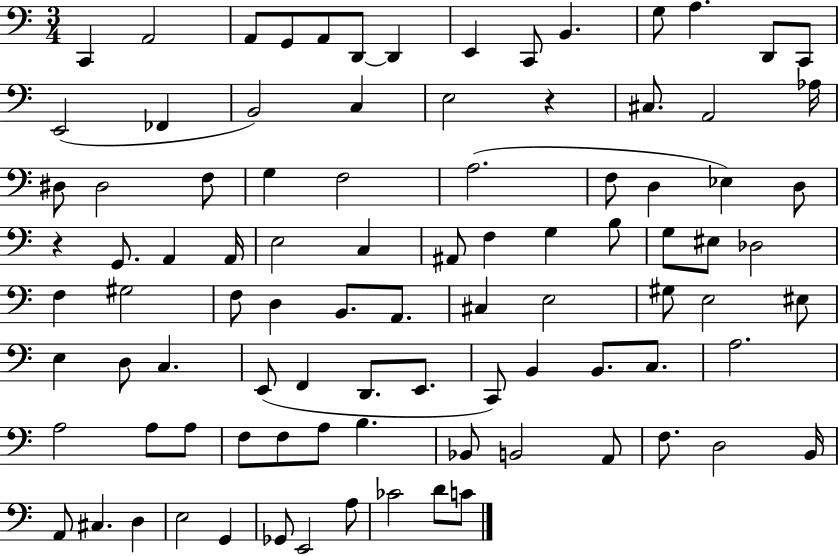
{
  \clef bass
  \numericTimeSignature
  \time 3/4
  \key c \major
  c,4 a,2 | a,8 g,8 a,8 d,8~ d,4 | e,4 c,8 b,4. | g8 a4. d,8 c,8 | \break e,2( fes,4 | b,2) c4 | e2 r4 | cis8. a,2 aes16 | \break dis8 dis2 f8 | g4 f2 | a2.( | f8 d4 ees4) d8 | \break r4 g,8. a,4 a,16 | e2 c4 | ais,8 f4 g4 b8 | g8 eis8 des2 | \break f4 gis2 | f8 d4 b,8. a,8. | cis4 e2 | gis8 e2 eis8 | \break e4 d8 c4. | e,8( f,4 d,8. e,8. | c,8) b,4 b,8. c8. | a2. | \break a2 a8 a8 | f8 f8 a8 b4. | bes,8 b,2 a,8 | f8. d2 b,16 | \break a,8 cis4. d4 | e2 g,4 | ges,8 e,2 a8 | ces'2 d'8 c'8 | \break \bar "|."
}